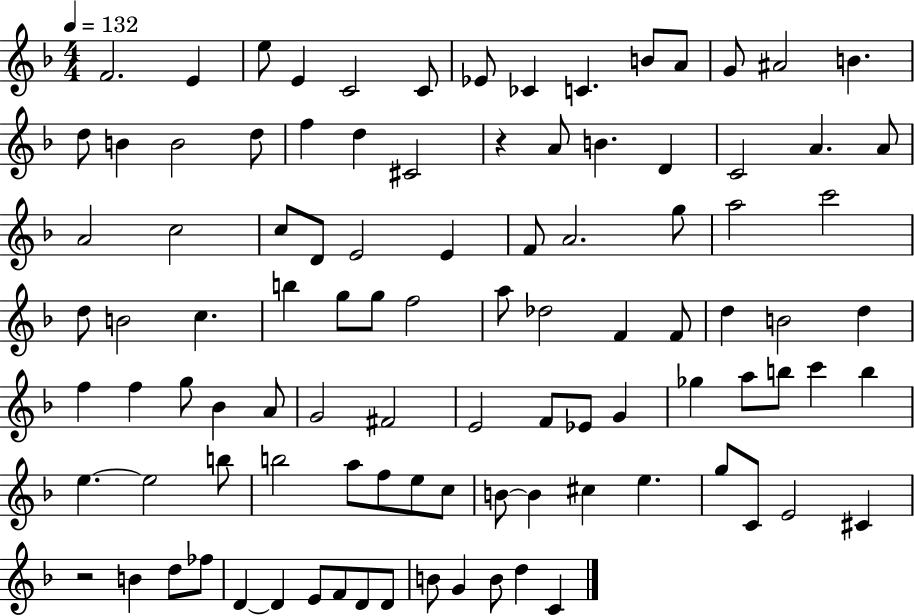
F4/h. E4/q E5/e E4/q C4/h C4/e Eb4/e Cb4/q C4/q. B4/e A4/e G4/e A#4/h B4/q. D5/e B4/q B4/h D5/e F5/q D5/q C#4/h R/q A4/e B4/q. D4/q C4/h A4/q. A4/e A4/h C5/h C5/e D4/e E4/h E4/q F4/e A4/h. G5/e A5/h C6/h D5/e B4/h C5/q. B5/q G5/e G5/e F5/h A5/e Db5/h F4/q F4/e D5/q B4/h D5/q F5/q F5/q G5/e Bb4/q A4/e G4/h F#4/h E4/h F4/e Eb4/e G4/q Gb5/q A5/e B5/e C6/q B5/q E5/q. E5/h B5/e B5/h A5/e F5/e E5/e C5/e B4/e B4/q C#5/q E5/q. G5/e C4/e E4/h C#4/q R/h B4/q D5/e Fb5/e D4/q D4/q E4/e F4/e D4/e D4/e B4/e G4/q B4/e D5/q C4/q